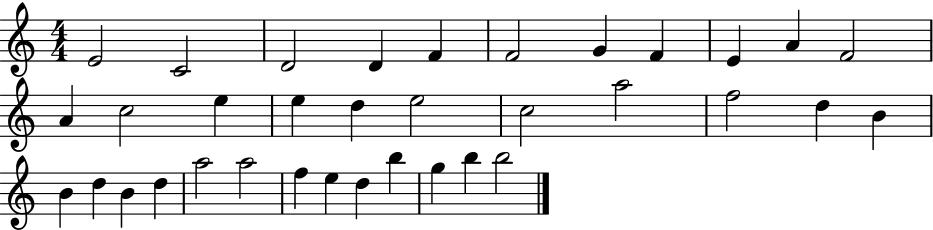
E4/h C4/h D4/h D4/q F4/q F4/h G4/q F4/q E4/q A4/q F4/h A4/q C5/h E5/q E5/q D5/q E5/h C5/h A5/h F5/h D5/q B4/q B4/q D5/q B4/q D5/q A5/h A5/h F5/q E5/q D5/q B5/q G5/q B5/q B5/h